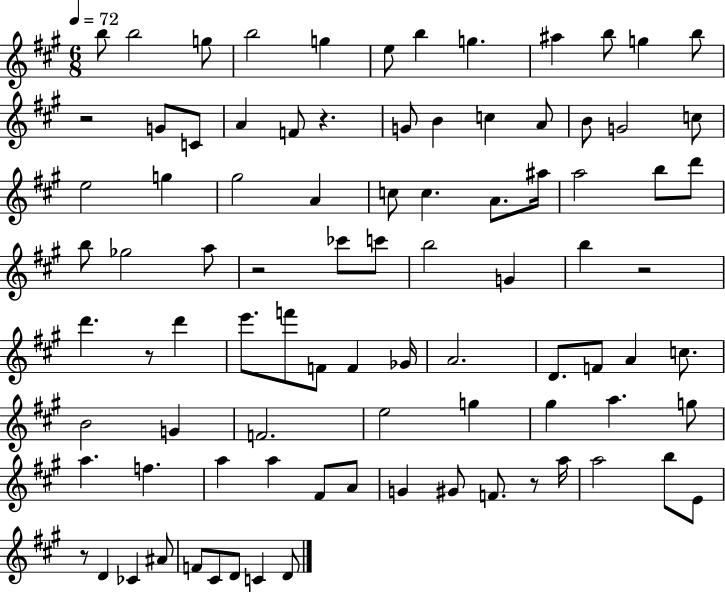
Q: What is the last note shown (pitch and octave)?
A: D4